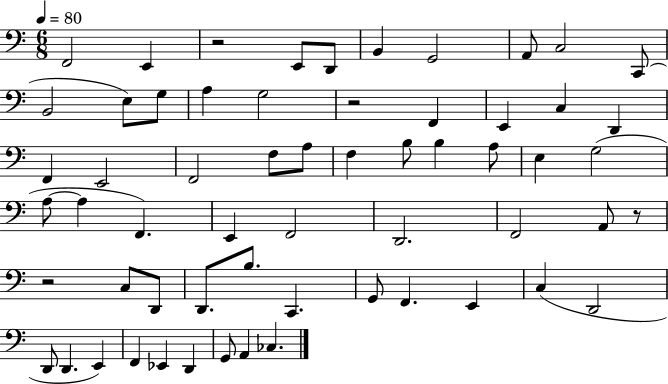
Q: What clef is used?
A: bass